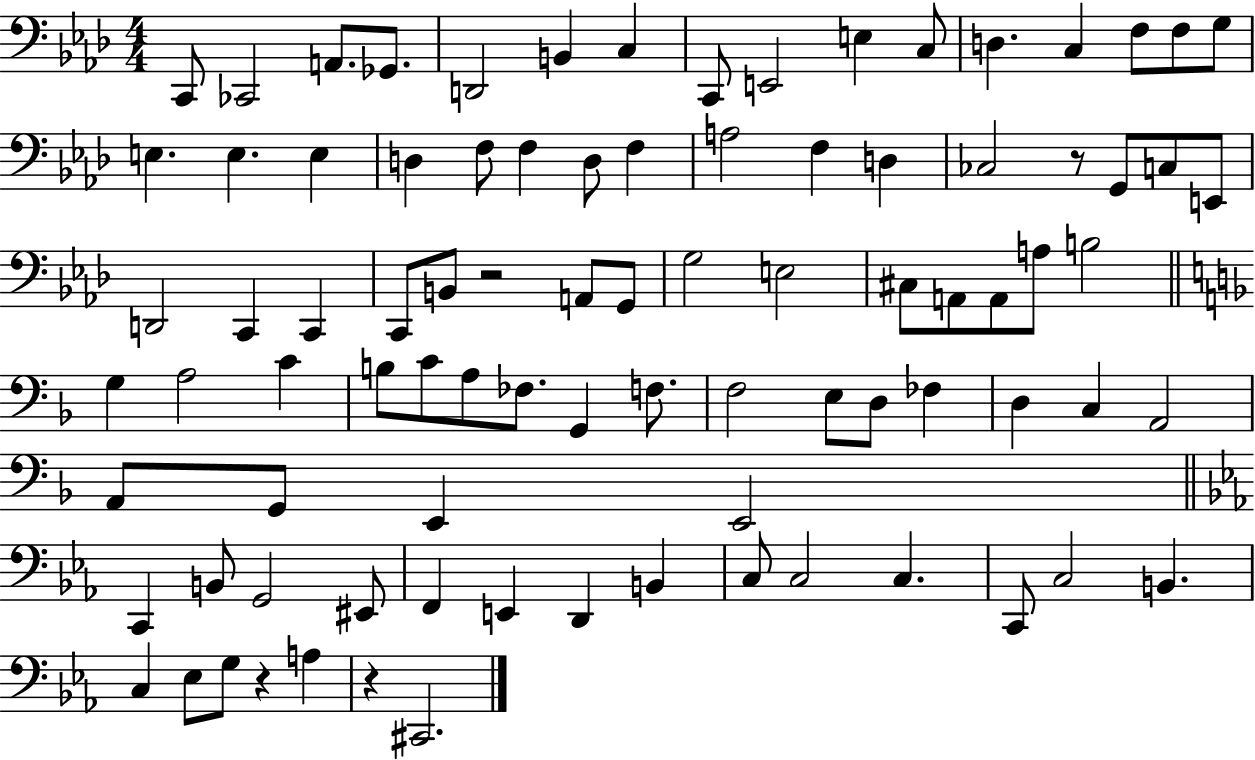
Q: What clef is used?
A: bass